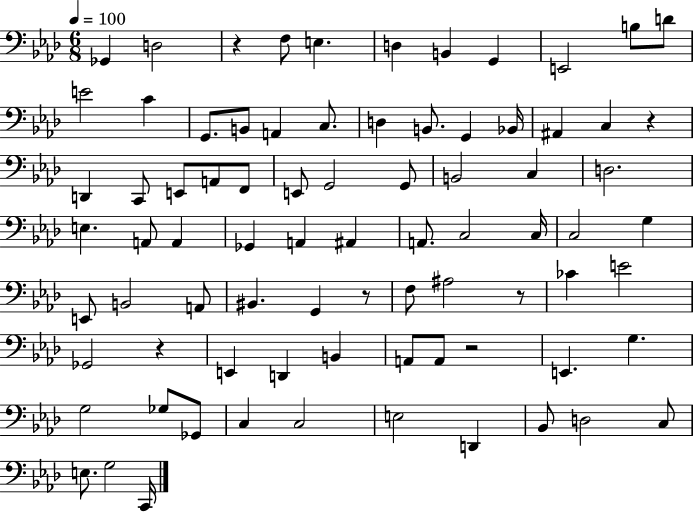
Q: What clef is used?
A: bass